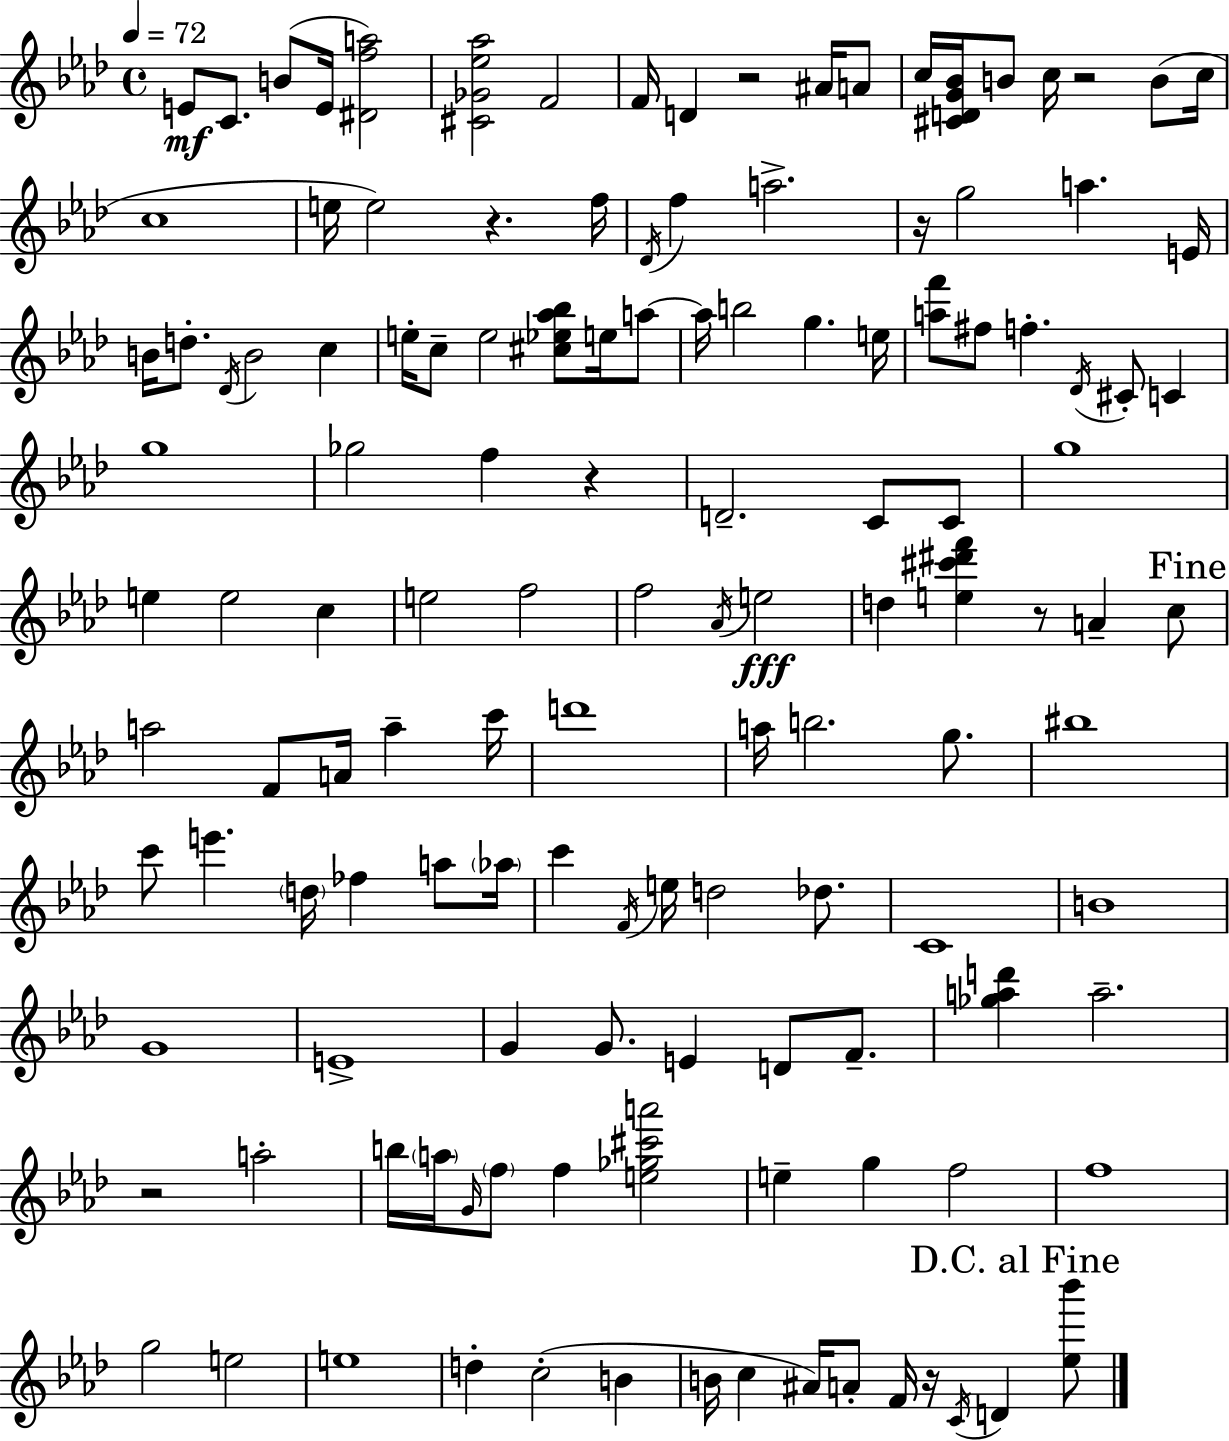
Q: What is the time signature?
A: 4/4